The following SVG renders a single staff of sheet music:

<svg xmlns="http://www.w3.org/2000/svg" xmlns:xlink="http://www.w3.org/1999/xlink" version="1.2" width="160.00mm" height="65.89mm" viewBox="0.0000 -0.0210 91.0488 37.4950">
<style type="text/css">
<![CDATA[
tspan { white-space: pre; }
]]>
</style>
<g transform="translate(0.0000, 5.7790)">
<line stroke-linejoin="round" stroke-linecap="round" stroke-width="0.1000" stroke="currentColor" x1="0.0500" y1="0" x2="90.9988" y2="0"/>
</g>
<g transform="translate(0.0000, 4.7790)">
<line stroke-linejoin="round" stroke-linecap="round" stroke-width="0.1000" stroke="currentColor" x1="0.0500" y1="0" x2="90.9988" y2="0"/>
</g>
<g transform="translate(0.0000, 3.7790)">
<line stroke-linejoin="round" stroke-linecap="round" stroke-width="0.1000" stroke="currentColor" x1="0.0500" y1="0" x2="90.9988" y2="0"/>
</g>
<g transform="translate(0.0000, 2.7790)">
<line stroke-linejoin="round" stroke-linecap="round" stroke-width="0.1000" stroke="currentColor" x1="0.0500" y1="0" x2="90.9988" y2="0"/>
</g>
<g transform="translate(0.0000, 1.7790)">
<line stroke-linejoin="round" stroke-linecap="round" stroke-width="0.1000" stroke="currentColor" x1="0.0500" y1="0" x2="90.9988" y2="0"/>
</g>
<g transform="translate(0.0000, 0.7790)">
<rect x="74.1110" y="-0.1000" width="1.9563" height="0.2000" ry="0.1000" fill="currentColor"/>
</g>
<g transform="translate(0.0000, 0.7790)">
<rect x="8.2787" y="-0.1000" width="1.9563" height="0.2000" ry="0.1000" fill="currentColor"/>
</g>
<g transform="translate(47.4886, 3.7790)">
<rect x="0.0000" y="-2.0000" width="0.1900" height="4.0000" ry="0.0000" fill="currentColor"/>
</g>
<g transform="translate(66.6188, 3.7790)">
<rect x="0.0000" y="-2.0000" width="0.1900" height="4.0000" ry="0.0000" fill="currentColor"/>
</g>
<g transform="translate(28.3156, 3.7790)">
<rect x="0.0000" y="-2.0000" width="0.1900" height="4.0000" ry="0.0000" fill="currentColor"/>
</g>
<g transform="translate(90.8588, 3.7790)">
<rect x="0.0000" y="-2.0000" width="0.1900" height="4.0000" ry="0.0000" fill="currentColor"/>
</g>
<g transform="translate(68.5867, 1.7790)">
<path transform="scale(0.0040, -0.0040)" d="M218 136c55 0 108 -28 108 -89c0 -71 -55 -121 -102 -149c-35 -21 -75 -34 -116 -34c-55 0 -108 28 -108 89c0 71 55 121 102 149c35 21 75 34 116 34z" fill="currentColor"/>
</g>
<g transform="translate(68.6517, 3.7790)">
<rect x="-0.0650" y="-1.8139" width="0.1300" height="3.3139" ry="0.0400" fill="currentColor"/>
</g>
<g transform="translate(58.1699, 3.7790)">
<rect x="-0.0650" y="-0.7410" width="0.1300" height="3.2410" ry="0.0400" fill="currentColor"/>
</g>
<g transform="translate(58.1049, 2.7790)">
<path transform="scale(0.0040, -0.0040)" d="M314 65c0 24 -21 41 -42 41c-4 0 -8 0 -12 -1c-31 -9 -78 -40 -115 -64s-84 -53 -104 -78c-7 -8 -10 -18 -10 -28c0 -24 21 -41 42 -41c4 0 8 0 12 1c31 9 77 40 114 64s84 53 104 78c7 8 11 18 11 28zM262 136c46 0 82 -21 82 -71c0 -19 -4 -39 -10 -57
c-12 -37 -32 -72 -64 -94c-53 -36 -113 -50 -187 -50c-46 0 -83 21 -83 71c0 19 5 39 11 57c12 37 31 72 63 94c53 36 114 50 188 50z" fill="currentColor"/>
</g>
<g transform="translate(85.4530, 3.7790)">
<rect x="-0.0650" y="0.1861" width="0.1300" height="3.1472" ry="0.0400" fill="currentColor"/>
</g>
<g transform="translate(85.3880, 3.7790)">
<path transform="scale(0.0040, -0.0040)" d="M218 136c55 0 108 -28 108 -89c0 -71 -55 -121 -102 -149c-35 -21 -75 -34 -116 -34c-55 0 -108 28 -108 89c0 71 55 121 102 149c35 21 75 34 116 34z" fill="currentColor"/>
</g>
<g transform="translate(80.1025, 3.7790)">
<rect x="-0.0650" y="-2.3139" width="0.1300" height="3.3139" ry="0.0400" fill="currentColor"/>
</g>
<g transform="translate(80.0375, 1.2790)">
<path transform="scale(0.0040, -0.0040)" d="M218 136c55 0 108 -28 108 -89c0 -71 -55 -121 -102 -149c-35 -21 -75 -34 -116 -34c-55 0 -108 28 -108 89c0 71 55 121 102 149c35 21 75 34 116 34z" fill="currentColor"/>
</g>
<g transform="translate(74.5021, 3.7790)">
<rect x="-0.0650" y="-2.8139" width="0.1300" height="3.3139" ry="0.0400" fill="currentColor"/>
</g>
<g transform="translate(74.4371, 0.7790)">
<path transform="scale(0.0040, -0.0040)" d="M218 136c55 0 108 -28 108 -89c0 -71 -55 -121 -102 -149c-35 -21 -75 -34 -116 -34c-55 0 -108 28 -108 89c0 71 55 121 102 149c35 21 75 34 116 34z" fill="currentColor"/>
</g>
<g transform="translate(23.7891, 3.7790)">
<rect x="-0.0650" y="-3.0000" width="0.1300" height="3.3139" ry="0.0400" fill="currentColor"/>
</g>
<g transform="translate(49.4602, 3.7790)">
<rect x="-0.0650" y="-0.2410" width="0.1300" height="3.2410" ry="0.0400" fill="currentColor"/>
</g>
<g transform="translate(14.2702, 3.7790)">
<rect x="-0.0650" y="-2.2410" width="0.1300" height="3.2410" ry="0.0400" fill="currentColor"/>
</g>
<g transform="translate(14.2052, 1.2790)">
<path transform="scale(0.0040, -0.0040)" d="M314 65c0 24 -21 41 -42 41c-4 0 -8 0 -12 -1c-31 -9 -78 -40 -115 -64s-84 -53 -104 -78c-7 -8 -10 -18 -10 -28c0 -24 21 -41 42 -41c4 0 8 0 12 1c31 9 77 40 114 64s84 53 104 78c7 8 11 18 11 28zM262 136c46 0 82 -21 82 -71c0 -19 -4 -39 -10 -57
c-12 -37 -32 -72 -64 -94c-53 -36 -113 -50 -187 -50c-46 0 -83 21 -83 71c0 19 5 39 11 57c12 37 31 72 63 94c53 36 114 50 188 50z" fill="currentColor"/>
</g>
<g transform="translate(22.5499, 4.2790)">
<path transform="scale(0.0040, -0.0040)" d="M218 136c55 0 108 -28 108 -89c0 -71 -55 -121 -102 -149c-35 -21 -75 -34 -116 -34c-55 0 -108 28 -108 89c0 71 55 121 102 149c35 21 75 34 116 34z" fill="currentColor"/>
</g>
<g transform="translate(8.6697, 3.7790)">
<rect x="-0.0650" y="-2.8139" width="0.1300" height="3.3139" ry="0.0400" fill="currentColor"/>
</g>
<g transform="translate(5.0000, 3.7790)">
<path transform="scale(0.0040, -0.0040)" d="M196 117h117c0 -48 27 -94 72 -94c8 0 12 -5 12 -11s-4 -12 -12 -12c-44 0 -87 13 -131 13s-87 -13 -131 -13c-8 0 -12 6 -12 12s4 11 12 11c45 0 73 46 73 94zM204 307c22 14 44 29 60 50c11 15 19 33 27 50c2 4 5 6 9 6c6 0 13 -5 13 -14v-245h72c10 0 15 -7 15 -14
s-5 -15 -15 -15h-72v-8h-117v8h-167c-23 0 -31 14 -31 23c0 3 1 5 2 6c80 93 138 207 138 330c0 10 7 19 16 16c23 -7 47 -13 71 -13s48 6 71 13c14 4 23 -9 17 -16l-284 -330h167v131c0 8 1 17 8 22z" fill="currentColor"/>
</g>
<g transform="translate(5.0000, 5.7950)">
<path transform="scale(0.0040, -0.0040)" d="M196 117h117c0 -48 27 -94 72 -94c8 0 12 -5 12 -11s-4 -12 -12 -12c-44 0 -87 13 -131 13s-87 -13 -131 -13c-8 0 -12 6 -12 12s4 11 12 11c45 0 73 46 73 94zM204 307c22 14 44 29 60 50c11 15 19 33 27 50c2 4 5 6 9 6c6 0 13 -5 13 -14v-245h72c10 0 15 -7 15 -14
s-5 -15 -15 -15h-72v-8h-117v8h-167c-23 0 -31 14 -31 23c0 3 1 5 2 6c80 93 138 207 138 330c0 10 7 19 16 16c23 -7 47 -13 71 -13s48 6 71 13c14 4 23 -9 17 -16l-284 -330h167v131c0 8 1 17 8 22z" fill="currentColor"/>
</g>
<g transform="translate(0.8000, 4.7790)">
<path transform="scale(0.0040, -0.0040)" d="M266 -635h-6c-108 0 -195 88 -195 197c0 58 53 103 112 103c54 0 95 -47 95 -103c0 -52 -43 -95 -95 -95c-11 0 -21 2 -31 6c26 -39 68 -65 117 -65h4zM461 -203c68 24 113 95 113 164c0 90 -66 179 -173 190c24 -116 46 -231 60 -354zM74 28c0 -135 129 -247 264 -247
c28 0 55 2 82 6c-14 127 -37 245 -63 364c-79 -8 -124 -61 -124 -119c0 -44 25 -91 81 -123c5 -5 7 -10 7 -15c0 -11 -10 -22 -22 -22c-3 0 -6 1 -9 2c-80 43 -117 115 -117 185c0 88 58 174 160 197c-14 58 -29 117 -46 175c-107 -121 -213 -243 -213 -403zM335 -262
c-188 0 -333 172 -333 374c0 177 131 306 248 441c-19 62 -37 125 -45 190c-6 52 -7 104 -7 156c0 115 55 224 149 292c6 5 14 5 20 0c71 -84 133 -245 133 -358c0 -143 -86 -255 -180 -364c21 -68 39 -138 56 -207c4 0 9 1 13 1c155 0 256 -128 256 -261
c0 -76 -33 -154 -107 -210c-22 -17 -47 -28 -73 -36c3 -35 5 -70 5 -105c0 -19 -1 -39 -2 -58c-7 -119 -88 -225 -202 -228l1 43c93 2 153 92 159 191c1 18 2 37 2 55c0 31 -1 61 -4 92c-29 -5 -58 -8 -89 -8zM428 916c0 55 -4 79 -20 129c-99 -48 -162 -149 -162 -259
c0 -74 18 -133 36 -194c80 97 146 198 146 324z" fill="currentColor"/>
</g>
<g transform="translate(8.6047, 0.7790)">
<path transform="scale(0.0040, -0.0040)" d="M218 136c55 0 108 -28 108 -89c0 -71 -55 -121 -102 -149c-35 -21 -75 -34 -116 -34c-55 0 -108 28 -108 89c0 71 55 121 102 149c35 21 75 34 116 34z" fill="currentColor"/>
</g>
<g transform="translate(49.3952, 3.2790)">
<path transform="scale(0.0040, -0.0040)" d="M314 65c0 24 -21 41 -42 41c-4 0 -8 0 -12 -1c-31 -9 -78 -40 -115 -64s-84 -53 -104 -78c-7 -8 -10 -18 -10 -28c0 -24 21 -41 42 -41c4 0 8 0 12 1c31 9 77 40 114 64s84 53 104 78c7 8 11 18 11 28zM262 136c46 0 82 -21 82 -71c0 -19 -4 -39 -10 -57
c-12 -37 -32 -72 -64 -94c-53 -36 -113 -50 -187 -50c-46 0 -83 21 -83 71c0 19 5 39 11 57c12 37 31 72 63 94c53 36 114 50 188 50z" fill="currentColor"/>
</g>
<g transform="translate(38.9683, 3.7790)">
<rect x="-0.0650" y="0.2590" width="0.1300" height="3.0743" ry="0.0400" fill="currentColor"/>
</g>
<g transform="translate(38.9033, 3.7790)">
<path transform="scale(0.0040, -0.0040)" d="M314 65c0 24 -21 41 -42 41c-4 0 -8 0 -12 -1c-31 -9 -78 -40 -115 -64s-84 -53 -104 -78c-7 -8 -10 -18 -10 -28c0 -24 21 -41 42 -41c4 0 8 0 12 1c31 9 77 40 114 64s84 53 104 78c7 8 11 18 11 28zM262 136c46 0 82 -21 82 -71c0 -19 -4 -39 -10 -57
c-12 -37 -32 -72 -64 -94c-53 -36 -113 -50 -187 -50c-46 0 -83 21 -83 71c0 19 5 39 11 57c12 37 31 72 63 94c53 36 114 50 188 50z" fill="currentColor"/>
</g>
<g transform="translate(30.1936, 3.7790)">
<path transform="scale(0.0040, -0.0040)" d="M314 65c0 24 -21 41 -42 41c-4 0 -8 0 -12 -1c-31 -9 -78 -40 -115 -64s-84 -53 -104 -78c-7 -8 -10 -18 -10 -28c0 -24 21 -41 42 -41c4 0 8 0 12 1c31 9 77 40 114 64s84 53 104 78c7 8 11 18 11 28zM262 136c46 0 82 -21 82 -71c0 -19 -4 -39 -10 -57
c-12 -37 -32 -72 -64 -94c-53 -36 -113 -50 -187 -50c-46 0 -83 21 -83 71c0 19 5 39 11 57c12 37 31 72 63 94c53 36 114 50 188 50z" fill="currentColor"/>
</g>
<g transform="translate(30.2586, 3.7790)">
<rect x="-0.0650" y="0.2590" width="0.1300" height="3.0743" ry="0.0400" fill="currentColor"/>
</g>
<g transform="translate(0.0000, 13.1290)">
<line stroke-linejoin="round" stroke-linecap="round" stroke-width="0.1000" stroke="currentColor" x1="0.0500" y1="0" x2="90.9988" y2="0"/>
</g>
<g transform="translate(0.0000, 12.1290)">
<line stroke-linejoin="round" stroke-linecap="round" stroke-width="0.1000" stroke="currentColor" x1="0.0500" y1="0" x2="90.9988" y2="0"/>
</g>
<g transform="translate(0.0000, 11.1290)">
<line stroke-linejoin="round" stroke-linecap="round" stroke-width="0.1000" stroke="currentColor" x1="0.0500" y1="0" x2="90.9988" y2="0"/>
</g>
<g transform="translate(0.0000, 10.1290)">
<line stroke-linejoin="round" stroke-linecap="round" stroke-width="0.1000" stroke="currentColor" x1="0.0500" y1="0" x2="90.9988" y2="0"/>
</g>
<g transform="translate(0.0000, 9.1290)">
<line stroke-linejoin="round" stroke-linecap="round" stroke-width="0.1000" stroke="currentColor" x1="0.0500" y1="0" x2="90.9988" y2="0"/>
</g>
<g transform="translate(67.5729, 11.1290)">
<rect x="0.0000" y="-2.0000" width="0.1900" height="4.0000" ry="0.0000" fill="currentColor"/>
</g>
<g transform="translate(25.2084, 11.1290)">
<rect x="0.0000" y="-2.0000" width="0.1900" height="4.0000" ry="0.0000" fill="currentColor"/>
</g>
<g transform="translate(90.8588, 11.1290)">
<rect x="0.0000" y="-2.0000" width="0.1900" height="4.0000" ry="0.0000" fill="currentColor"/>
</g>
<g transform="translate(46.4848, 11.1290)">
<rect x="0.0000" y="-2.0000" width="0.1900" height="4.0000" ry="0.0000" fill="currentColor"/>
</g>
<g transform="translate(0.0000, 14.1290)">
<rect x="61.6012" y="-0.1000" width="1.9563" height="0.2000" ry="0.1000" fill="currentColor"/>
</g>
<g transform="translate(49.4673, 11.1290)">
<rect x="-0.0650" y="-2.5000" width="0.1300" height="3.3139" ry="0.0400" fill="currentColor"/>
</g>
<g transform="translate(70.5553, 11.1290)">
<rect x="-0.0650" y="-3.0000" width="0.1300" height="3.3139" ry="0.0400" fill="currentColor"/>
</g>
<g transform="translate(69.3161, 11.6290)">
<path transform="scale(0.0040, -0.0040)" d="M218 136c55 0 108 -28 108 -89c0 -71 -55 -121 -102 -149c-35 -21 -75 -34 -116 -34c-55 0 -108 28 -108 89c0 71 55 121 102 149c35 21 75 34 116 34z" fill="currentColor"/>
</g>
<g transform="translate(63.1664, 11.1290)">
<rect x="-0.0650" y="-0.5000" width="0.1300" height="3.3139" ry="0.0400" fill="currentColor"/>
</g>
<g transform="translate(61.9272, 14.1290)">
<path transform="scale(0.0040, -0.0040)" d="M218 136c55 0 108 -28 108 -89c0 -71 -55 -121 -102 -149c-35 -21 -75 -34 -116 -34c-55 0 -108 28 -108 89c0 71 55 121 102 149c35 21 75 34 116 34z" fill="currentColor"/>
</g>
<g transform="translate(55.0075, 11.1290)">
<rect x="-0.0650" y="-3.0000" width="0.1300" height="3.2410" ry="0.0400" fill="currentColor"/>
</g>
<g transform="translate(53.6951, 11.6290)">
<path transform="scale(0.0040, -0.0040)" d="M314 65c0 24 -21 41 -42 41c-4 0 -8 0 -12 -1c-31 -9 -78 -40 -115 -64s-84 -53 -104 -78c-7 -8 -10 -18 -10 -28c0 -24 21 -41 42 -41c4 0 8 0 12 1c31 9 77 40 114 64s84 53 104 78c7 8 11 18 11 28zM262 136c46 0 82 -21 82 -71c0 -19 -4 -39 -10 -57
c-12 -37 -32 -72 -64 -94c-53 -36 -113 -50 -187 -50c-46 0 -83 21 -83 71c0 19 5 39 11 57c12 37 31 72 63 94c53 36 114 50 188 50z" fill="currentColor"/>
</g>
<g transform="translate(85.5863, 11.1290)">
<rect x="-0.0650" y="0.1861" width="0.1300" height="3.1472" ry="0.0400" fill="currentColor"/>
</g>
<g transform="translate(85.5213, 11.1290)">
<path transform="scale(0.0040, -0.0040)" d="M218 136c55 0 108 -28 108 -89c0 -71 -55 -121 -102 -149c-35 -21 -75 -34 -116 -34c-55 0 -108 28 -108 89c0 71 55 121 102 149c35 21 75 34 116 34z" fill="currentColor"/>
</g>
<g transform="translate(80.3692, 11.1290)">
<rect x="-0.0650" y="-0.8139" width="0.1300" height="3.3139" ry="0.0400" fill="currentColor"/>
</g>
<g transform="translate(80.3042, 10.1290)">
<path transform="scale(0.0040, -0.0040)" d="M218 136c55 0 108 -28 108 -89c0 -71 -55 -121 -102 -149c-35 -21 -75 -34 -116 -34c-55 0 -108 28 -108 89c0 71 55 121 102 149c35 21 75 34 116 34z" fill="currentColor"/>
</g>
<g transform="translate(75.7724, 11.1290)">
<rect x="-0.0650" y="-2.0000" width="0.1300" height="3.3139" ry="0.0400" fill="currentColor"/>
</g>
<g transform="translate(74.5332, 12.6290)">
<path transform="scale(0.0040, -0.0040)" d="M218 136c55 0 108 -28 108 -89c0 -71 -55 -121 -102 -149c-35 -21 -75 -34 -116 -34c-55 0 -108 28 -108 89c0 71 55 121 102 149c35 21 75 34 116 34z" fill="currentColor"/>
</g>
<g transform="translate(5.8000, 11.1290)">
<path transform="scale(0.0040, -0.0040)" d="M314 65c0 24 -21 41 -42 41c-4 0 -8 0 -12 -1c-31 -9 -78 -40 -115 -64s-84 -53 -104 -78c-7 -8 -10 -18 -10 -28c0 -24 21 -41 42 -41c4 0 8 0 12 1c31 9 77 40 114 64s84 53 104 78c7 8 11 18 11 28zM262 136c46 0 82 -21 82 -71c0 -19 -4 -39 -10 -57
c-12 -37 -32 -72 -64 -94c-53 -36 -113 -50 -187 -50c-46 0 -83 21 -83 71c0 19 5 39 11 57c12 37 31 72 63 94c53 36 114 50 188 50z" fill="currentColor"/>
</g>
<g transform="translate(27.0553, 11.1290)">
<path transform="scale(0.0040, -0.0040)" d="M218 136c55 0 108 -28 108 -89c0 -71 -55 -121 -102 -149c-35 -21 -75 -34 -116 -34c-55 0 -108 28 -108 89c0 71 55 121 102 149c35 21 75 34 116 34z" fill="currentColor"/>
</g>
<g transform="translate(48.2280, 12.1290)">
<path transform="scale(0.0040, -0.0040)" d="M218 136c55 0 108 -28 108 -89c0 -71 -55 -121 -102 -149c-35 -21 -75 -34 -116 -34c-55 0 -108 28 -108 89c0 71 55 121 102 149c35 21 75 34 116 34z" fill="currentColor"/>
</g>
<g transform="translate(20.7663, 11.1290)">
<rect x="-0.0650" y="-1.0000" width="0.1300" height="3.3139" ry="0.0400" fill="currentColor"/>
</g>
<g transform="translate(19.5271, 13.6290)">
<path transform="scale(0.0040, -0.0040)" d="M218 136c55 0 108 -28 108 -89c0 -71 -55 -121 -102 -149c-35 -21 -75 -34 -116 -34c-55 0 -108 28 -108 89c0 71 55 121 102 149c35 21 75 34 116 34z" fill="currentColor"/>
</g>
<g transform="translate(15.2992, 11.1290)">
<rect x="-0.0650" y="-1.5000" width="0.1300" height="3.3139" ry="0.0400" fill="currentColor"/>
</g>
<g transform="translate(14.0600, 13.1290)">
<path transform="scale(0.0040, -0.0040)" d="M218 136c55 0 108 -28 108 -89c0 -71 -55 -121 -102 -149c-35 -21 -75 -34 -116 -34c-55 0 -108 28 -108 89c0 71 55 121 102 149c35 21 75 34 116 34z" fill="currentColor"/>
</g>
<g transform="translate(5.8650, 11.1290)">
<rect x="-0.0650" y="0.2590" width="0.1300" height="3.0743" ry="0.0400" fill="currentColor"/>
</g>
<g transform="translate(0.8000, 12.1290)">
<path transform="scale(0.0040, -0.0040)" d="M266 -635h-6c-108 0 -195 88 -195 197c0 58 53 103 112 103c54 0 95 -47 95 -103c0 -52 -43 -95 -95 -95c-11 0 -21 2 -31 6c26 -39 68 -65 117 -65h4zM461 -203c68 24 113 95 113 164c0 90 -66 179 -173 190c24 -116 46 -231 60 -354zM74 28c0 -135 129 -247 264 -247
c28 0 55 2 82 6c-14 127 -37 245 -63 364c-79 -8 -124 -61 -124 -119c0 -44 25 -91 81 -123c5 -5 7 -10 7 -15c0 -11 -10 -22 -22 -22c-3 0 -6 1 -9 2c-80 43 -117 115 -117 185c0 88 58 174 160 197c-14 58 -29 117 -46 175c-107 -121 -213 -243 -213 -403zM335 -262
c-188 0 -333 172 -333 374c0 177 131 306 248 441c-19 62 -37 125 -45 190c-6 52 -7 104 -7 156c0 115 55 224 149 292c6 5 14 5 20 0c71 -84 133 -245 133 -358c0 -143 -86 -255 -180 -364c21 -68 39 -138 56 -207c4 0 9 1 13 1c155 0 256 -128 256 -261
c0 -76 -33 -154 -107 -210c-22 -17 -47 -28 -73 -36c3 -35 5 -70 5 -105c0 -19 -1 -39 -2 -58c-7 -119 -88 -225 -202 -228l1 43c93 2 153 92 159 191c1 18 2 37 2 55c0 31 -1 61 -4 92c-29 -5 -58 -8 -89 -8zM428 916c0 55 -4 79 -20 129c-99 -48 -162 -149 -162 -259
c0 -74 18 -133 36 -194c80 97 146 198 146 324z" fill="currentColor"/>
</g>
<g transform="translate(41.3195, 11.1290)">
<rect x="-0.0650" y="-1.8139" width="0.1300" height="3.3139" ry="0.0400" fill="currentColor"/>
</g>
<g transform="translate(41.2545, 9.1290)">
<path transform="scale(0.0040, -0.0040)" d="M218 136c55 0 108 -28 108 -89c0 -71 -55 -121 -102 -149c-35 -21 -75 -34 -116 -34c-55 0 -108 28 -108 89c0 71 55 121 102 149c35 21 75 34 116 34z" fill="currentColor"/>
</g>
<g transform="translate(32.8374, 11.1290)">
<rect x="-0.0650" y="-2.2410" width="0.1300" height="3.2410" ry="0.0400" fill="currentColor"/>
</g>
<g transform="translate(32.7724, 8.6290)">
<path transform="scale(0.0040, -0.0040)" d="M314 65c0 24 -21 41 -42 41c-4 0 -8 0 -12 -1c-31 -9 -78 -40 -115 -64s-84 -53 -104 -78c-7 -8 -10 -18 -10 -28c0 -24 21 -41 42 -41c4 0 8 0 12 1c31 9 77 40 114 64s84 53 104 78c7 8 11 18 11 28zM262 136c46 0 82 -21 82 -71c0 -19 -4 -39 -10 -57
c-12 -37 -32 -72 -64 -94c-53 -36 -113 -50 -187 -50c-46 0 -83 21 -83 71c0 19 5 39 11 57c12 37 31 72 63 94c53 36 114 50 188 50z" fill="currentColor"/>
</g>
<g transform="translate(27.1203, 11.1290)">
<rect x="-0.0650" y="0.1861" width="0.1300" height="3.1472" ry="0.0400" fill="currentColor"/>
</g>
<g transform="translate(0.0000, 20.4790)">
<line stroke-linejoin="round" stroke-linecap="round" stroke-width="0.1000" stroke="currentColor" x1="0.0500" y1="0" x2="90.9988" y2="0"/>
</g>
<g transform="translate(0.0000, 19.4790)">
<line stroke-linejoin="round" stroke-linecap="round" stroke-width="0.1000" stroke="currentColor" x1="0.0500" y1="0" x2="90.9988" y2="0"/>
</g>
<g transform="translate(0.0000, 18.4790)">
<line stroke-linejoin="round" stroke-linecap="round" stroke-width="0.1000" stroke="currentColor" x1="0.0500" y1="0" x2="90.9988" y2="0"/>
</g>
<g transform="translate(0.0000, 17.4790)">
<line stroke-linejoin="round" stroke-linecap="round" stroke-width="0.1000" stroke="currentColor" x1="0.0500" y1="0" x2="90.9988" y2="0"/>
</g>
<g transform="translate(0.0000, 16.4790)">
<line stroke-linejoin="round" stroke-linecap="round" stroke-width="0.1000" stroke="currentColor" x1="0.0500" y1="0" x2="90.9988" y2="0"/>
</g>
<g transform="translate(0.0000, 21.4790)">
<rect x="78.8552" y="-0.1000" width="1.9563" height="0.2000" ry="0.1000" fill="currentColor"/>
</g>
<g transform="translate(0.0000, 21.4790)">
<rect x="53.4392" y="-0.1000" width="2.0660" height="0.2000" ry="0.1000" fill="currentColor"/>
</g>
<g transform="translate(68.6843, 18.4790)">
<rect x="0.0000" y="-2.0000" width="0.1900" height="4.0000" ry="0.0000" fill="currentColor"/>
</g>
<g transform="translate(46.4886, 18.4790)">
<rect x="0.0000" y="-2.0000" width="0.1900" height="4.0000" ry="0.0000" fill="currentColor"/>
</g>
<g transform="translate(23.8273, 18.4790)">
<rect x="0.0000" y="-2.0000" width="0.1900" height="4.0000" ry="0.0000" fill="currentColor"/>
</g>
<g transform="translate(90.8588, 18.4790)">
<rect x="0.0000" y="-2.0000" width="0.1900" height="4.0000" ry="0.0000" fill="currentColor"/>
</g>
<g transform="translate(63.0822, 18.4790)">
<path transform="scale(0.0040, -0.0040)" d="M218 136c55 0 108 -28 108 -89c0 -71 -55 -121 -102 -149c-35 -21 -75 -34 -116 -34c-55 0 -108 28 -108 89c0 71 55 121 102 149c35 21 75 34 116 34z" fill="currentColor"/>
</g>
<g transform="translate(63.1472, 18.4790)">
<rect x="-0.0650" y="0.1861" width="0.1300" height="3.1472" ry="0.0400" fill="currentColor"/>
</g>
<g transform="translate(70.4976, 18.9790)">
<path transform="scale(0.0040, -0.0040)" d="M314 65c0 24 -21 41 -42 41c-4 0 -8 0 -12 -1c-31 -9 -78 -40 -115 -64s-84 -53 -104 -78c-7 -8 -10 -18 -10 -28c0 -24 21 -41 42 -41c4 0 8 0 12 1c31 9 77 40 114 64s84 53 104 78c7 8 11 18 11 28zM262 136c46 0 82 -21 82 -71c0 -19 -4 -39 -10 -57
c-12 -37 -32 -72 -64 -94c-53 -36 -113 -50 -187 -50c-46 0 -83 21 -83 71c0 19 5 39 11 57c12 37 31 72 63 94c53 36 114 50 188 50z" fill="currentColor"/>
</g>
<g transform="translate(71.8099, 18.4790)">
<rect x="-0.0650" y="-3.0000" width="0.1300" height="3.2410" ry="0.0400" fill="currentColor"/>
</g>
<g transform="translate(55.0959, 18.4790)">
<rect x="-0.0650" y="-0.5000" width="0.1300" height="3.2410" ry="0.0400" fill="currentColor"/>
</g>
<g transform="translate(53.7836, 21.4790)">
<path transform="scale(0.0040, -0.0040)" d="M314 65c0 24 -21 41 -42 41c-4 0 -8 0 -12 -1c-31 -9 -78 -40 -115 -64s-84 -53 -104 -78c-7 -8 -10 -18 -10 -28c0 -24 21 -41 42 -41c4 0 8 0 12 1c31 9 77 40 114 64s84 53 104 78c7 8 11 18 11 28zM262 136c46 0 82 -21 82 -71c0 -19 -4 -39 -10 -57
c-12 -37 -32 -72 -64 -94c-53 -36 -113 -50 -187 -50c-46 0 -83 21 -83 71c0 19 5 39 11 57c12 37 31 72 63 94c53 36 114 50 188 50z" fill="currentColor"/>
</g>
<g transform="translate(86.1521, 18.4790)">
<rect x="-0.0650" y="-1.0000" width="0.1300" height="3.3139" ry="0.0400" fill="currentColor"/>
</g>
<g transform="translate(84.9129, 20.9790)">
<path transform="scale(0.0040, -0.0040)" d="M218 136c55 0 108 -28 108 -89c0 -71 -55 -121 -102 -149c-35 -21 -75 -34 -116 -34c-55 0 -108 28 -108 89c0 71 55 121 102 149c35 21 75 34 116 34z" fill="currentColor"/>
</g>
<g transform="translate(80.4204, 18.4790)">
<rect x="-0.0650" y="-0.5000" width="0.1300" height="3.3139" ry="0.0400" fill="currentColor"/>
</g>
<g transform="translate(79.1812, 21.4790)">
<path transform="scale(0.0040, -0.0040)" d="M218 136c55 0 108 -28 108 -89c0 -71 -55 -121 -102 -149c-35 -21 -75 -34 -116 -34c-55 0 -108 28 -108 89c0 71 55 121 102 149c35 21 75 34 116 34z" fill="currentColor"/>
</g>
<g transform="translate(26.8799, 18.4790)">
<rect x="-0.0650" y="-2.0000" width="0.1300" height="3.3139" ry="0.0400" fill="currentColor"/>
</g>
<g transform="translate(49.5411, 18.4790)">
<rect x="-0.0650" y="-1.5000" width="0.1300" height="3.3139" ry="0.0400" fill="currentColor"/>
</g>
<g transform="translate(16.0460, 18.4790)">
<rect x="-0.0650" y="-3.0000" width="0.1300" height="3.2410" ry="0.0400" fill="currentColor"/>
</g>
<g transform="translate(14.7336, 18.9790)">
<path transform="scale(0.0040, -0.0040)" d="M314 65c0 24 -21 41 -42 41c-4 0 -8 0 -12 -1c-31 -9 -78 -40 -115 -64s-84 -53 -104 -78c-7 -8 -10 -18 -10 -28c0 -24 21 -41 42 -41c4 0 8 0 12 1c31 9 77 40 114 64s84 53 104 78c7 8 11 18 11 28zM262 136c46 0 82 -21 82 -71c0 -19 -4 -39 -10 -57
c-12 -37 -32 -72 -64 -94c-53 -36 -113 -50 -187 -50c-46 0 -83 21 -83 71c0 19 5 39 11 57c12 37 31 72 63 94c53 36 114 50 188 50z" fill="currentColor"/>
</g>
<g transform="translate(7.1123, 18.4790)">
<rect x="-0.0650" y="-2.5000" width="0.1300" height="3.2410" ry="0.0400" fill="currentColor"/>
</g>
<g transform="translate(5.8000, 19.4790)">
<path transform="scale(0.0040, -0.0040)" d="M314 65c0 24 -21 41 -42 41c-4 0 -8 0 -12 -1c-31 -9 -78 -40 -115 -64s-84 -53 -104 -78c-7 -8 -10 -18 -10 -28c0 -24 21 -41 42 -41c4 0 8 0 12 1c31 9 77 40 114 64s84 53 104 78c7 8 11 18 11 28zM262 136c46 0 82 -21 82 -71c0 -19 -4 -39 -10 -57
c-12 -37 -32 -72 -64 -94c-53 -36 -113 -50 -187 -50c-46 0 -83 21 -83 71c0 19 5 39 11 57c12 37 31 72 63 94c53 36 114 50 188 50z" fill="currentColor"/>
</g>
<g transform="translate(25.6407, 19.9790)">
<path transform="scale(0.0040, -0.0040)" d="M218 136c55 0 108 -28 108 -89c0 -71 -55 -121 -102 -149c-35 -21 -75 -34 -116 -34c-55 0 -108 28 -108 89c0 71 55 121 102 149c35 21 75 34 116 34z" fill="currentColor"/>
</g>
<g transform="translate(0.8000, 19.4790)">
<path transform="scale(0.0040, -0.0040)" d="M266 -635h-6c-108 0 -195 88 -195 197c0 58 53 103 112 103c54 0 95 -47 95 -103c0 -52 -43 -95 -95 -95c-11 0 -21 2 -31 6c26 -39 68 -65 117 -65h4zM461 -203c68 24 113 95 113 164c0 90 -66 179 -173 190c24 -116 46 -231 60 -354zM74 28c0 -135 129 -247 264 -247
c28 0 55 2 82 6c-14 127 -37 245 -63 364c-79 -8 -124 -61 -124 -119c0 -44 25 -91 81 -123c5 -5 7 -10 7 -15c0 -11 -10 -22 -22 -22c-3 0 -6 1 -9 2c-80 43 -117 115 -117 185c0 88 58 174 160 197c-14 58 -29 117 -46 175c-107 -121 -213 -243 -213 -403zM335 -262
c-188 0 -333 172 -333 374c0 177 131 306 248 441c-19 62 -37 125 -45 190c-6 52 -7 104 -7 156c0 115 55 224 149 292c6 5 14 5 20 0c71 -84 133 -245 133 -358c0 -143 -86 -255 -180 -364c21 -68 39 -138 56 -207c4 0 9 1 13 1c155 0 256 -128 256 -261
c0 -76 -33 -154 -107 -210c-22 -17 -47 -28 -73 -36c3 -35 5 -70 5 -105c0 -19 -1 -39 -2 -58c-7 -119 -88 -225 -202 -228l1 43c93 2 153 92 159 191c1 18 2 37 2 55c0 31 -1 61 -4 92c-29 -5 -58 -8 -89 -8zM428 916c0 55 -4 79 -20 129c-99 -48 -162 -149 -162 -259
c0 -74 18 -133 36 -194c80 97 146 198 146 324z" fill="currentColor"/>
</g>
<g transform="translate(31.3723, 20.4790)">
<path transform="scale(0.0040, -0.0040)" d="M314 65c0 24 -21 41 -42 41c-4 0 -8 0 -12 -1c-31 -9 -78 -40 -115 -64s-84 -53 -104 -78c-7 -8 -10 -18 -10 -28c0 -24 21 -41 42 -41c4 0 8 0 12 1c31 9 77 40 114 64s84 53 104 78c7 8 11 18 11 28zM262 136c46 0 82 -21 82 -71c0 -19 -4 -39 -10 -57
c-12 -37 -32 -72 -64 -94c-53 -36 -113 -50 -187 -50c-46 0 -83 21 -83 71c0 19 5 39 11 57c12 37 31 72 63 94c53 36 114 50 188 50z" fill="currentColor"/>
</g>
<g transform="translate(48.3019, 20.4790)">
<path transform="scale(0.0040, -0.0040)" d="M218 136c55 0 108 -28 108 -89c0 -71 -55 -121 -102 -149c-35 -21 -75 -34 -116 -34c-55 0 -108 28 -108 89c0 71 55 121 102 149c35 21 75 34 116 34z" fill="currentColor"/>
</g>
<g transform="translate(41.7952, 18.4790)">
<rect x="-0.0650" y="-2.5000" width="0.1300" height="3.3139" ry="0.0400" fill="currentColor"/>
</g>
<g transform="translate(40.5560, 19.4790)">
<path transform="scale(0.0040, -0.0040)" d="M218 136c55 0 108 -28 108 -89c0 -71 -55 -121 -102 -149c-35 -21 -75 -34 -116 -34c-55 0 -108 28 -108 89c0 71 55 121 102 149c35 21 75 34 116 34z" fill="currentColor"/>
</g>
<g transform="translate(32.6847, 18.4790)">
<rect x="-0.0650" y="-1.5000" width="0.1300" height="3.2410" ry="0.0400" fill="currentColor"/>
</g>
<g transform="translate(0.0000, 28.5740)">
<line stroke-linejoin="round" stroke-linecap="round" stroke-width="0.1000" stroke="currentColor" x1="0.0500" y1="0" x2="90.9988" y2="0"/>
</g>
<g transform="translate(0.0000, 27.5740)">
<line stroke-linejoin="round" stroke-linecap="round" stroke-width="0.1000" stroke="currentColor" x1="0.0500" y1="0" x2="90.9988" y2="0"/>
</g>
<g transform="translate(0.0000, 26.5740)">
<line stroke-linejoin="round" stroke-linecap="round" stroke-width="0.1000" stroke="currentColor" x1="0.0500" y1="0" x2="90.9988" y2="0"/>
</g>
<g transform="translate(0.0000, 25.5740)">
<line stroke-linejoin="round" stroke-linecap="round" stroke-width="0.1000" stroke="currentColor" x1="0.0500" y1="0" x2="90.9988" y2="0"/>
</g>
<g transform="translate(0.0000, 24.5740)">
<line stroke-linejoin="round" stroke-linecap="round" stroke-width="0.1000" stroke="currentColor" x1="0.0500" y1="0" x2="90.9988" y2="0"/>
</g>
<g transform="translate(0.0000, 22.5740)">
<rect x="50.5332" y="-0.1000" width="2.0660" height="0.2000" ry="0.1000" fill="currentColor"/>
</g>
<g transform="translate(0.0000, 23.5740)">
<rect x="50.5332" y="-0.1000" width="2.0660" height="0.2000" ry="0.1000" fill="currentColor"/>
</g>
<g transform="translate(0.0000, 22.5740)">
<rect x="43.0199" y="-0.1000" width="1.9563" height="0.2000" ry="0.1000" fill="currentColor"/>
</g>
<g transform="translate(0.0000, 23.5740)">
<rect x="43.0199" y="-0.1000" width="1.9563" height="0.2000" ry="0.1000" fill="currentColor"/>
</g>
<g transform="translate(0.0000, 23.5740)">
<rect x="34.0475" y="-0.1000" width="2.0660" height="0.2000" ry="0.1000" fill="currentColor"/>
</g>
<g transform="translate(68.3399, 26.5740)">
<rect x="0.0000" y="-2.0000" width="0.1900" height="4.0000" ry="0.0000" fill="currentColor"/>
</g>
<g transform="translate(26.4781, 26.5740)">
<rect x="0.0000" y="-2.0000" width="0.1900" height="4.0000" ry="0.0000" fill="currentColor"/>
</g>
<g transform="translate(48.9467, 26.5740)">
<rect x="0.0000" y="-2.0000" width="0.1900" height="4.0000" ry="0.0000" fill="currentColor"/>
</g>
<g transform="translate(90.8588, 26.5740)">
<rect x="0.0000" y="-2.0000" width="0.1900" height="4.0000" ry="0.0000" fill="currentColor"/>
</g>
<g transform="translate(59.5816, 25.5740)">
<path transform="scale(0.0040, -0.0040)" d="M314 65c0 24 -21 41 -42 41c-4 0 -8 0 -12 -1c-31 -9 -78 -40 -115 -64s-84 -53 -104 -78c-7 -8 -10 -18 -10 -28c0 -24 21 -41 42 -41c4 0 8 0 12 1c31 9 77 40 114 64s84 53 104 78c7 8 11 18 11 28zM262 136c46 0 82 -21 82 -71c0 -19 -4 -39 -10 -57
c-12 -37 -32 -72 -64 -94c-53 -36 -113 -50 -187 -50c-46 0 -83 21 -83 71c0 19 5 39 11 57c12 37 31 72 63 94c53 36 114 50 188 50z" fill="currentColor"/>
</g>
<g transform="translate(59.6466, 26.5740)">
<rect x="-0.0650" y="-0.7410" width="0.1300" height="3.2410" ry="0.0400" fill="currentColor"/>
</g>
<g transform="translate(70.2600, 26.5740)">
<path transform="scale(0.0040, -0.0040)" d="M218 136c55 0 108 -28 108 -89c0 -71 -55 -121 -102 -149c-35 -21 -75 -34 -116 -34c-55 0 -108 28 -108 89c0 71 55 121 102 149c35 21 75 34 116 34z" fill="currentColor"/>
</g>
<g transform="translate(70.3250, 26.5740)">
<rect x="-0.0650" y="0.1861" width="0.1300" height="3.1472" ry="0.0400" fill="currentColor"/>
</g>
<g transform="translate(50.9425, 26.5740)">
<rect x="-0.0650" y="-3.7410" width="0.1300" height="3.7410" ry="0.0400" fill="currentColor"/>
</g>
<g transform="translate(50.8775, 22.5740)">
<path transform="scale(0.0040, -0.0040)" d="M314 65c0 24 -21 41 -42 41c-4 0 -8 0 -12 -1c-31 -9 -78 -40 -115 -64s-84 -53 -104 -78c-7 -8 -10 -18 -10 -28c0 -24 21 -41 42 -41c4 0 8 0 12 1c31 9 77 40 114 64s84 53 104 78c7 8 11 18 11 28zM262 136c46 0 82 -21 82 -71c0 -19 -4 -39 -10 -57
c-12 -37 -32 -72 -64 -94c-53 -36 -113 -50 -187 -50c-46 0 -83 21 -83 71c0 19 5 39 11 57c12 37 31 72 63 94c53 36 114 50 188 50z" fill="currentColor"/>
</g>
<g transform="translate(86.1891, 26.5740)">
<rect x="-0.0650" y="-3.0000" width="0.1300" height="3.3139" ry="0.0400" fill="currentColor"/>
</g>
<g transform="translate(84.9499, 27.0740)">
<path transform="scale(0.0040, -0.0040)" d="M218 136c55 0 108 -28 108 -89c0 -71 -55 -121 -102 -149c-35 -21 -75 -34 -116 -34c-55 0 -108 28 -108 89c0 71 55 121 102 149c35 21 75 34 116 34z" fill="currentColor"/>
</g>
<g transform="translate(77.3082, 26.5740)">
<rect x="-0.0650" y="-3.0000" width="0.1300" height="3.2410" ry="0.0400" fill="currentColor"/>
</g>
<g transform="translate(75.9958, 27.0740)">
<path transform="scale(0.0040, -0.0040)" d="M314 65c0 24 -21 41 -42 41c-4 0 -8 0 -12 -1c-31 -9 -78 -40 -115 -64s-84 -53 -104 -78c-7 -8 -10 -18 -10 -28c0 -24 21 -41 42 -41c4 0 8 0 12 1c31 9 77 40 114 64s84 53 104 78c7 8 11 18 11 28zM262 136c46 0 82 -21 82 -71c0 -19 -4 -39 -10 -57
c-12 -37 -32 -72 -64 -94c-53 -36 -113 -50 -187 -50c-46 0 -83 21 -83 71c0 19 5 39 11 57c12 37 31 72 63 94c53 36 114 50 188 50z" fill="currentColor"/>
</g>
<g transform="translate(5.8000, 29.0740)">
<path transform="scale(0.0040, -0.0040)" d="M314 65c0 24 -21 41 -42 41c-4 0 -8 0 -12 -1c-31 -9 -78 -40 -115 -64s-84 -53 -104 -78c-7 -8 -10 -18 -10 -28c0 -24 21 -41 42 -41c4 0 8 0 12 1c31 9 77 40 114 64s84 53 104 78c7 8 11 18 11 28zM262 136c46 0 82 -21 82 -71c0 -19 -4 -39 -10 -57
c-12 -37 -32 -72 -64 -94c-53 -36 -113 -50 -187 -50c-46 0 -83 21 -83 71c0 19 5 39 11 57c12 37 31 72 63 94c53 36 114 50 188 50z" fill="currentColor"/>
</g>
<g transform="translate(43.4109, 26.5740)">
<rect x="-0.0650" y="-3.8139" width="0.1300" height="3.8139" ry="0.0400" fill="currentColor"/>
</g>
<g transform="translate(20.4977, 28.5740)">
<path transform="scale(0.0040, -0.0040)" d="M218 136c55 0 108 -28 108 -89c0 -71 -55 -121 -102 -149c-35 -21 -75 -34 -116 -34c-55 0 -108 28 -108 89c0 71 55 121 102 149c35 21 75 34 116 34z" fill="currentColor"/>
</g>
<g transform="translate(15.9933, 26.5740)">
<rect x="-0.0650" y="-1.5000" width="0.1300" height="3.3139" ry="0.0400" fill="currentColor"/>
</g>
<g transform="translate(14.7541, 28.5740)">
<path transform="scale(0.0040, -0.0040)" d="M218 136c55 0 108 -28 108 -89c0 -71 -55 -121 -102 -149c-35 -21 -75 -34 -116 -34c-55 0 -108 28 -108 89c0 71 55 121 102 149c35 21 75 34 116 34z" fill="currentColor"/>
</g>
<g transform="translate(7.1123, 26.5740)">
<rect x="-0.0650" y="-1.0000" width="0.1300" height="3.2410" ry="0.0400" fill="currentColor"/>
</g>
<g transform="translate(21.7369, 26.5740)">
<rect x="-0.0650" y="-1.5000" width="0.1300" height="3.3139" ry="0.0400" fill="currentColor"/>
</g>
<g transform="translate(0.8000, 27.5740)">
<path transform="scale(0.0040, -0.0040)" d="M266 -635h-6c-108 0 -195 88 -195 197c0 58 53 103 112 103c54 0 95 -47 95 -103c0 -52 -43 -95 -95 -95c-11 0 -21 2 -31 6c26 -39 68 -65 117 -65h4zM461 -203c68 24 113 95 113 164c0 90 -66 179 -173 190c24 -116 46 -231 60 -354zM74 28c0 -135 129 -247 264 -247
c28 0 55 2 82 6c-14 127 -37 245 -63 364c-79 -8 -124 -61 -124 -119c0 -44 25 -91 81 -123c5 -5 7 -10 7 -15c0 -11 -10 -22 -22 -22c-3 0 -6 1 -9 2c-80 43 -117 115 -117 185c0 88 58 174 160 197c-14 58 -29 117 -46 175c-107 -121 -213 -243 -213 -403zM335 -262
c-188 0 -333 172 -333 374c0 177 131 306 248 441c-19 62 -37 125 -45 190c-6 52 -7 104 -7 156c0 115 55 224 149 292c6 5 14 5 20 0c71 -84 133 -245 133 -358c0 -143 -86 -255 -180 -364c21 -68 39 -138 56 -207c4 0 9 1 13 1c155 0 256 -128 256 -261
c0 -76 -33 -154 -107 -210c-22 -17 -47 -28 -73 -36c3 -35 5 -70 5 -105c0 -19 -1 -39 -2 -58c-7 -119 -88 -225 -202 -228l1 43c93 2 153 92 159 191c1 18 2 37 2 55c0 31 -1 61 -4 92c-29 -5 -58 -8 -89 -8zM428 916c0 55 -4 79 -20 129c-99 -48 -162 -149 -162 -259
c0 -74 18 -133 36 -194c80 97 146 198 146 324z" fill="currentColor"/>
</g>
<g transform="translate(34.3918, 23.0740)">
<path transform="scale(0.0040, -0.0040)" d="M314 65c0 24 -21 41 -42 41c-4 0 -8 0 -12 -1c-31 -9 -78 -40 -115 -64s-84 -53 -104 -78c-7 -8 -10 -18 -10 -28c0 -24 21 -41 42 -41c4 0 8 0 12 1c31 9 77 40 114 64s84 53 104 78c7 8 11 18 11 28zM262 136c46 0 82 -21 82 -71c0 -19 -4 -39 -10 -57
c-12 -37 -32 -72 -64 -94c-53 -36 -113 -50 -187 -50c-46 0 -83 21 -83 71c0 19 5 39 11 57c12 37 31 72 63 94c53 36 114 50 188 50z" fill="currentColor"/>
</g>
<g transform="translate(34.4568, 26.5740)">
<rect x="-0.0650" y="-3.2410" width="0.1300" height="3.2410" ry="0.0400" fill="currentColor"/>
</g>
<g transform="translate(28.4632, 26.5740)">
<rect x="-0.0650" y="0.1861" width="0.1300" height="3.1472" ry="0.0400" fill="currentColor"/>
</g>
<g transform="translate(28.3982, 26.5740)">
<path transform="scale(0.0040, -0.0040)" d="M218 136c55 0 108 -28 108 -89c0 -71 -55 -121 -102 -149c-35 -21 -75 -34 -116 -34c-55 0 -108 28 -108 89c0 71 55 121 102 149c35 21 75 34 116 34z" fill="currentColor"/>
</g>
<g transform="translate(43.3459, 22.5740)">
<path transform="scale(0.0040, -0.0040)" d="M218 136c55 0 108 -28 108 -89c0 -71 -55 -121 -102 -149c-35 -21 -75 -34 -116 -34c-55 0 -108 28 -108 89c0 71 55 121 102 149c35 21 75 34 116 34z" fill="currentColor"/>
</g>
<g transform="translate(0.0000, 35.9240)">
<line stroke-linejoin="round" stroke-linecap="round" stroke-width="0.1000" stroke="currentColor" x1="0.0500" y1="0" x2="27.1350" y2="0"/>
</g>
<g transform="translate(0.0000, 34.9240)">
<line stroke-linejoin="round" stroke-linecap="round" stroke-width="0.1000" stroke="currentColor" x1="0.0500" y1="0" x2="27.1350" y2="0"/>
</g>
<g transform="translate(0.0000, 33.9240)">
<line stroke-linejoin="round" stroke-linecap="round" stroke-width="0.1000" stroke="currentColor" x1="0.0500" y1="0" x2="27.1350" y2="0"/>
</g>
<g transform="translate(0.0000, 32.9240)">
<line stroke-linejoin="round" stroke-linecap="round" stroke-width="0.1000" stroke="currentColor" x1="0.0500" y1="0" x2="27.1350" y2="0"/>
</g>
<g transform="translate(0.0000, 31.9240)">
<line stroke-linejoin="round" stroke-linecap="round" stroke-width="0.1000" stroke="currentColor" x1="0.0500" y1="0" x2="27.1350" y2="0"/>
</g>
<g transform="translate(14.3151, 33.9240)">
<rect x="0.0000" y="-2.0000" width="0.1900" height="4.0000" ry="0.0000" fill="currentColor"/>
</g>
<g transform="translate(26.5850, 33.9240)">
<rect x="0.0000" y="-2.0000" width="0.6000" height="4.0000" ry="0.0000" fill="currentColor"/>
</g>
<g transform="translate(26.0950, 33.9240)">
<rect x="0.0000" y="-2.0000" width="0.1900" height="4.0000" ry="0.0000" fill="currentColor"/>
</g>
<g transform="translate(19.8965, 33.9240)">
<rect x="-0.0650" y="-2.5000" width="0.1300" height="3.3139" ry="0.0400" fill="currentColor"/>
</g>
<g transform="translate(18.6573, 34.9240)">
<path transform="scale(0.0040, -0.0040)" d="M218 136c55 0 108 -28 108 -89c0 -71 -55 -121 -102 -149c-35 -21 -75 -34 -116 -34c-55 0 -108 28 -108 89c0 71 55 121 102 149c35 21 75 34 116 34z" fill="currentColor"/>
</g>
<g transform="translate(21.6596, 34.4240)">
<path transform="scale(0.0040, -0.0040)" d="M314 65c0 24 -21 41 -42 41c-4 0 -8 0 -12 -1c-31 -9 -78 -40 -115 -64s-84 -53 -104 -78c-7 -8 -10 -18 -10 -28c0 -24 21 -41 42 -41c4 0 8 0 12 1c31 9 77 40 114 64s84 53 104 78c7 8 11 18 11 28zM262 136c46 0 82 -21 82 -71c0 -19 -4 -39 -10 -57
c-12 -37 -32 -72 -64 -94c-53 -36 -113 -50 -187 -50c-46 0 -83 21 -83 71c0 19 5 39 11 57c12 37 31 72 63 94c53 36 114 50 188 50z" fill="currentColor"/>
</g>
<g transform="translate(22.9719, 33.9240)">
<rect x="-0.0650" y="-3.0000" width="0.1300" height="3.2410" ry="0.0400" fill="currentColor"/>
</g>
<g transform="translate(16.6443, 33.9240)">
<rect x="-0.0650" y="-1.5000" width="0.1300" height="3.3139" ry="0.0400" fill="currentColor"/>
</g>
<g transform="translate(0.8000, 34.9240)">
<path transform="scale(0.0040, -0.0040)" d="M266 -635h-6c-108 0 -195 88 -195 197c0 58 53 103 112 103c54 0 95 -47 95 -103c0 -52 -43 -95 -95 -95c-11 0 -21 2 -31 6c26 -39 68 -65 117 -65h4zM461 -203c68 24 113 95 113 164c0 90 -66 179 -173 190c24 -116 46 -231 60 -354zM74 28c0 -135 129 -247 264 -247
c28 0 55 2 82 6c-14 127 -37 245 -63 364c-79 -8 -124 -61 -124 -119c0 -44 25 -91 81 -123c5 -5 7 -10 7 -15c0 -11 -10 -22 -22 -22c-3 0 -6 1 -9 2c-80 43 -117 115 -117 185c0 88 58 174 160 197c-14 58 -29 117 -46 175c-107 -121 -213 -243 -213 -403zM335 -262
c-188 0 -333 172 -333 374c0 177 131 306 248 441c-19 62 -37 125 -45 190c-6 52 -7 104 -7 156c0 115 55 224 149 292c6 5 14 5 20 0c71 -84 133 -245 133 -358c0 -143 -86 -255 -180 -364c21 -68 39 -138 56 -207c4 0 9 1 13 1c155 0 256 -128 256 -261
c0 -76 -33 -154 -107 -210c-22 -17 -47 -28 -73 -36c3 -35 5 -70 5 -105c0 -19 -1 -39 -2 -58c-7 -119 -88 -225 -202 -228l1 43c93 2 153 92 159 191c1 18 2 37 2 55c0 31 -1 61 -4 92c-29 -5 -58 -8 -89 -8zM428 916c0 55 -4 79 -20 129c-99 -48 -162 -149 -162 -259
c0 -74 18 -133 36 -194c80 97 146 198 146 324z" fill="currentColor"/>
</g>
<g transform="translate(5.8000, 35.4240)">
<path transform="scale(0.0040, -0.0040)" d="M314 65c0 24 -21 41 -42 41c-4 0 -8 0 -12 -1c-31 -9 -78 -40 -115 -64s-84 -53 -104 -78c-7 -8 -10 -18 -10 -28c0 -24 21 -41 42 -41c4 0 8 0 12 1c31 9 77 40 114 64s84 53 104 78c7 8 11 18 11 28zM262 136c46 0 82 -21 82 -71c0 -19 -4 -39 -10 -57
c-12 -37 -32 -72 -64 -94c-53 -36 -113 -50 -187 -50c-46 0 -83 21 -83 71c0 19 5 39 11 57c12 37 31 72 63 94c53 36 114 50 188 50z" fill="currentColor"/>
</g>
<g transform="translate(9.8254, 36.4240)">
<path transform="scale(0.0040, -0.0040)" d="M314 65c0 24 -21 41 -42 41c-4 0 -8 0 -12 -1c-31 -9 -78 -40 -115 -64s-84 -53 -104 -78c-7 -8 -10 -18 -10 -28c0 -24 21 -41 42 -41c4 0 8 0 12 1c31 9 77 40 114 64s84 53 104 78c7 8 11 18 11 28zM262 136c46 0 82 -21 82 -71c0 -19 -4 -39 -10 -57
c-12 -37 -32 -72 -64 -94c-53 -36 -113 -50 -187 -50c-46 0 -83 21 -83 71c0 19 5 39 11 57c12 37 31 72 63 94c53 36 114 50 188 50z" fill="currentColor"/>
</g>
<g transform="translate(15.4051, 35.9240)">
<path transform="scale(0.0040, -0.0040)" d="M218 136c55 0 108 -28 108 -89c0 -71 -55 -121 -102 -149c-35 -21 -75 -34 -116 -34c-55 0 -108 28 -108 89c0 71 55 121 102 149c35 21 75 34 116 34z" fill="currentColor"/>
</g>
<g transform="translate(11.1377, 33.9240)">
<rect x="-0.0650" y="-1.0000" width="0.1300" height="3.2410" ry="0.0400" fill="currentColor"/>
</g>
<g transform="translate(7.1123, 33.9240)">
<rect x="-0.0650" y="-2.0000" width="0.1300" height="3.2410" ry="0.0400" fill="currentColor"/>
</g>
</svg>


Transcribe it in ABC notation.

X:1
T:
M:4/4
L:1/8
K:C
a2 g4 A2 | B4 B4 | c4 d4 | f2 a2 g2 B2 |
B4 E2 D2 | B2 g4 f2 | G2 A4 C2 | A2 F2 d2 B2 |
G4 A4 | F2 E4 G2 | E2 C4 B2 | A4 C2 D2 |
D4 E2 E2 | B2 b4 c'2 | c'4 d4 | B2 A4 A2 |
F4 D4 | E2 G2 A4 |]